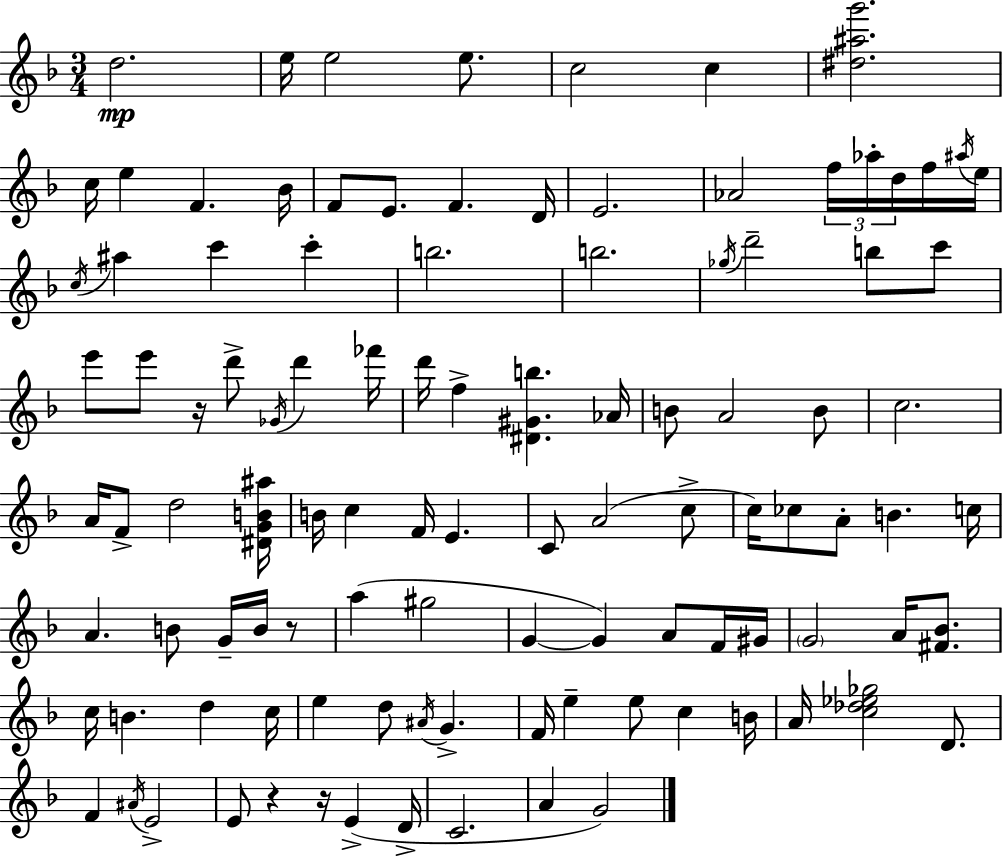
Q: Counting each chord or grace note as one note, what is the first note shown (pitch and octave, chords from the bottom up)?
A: D5